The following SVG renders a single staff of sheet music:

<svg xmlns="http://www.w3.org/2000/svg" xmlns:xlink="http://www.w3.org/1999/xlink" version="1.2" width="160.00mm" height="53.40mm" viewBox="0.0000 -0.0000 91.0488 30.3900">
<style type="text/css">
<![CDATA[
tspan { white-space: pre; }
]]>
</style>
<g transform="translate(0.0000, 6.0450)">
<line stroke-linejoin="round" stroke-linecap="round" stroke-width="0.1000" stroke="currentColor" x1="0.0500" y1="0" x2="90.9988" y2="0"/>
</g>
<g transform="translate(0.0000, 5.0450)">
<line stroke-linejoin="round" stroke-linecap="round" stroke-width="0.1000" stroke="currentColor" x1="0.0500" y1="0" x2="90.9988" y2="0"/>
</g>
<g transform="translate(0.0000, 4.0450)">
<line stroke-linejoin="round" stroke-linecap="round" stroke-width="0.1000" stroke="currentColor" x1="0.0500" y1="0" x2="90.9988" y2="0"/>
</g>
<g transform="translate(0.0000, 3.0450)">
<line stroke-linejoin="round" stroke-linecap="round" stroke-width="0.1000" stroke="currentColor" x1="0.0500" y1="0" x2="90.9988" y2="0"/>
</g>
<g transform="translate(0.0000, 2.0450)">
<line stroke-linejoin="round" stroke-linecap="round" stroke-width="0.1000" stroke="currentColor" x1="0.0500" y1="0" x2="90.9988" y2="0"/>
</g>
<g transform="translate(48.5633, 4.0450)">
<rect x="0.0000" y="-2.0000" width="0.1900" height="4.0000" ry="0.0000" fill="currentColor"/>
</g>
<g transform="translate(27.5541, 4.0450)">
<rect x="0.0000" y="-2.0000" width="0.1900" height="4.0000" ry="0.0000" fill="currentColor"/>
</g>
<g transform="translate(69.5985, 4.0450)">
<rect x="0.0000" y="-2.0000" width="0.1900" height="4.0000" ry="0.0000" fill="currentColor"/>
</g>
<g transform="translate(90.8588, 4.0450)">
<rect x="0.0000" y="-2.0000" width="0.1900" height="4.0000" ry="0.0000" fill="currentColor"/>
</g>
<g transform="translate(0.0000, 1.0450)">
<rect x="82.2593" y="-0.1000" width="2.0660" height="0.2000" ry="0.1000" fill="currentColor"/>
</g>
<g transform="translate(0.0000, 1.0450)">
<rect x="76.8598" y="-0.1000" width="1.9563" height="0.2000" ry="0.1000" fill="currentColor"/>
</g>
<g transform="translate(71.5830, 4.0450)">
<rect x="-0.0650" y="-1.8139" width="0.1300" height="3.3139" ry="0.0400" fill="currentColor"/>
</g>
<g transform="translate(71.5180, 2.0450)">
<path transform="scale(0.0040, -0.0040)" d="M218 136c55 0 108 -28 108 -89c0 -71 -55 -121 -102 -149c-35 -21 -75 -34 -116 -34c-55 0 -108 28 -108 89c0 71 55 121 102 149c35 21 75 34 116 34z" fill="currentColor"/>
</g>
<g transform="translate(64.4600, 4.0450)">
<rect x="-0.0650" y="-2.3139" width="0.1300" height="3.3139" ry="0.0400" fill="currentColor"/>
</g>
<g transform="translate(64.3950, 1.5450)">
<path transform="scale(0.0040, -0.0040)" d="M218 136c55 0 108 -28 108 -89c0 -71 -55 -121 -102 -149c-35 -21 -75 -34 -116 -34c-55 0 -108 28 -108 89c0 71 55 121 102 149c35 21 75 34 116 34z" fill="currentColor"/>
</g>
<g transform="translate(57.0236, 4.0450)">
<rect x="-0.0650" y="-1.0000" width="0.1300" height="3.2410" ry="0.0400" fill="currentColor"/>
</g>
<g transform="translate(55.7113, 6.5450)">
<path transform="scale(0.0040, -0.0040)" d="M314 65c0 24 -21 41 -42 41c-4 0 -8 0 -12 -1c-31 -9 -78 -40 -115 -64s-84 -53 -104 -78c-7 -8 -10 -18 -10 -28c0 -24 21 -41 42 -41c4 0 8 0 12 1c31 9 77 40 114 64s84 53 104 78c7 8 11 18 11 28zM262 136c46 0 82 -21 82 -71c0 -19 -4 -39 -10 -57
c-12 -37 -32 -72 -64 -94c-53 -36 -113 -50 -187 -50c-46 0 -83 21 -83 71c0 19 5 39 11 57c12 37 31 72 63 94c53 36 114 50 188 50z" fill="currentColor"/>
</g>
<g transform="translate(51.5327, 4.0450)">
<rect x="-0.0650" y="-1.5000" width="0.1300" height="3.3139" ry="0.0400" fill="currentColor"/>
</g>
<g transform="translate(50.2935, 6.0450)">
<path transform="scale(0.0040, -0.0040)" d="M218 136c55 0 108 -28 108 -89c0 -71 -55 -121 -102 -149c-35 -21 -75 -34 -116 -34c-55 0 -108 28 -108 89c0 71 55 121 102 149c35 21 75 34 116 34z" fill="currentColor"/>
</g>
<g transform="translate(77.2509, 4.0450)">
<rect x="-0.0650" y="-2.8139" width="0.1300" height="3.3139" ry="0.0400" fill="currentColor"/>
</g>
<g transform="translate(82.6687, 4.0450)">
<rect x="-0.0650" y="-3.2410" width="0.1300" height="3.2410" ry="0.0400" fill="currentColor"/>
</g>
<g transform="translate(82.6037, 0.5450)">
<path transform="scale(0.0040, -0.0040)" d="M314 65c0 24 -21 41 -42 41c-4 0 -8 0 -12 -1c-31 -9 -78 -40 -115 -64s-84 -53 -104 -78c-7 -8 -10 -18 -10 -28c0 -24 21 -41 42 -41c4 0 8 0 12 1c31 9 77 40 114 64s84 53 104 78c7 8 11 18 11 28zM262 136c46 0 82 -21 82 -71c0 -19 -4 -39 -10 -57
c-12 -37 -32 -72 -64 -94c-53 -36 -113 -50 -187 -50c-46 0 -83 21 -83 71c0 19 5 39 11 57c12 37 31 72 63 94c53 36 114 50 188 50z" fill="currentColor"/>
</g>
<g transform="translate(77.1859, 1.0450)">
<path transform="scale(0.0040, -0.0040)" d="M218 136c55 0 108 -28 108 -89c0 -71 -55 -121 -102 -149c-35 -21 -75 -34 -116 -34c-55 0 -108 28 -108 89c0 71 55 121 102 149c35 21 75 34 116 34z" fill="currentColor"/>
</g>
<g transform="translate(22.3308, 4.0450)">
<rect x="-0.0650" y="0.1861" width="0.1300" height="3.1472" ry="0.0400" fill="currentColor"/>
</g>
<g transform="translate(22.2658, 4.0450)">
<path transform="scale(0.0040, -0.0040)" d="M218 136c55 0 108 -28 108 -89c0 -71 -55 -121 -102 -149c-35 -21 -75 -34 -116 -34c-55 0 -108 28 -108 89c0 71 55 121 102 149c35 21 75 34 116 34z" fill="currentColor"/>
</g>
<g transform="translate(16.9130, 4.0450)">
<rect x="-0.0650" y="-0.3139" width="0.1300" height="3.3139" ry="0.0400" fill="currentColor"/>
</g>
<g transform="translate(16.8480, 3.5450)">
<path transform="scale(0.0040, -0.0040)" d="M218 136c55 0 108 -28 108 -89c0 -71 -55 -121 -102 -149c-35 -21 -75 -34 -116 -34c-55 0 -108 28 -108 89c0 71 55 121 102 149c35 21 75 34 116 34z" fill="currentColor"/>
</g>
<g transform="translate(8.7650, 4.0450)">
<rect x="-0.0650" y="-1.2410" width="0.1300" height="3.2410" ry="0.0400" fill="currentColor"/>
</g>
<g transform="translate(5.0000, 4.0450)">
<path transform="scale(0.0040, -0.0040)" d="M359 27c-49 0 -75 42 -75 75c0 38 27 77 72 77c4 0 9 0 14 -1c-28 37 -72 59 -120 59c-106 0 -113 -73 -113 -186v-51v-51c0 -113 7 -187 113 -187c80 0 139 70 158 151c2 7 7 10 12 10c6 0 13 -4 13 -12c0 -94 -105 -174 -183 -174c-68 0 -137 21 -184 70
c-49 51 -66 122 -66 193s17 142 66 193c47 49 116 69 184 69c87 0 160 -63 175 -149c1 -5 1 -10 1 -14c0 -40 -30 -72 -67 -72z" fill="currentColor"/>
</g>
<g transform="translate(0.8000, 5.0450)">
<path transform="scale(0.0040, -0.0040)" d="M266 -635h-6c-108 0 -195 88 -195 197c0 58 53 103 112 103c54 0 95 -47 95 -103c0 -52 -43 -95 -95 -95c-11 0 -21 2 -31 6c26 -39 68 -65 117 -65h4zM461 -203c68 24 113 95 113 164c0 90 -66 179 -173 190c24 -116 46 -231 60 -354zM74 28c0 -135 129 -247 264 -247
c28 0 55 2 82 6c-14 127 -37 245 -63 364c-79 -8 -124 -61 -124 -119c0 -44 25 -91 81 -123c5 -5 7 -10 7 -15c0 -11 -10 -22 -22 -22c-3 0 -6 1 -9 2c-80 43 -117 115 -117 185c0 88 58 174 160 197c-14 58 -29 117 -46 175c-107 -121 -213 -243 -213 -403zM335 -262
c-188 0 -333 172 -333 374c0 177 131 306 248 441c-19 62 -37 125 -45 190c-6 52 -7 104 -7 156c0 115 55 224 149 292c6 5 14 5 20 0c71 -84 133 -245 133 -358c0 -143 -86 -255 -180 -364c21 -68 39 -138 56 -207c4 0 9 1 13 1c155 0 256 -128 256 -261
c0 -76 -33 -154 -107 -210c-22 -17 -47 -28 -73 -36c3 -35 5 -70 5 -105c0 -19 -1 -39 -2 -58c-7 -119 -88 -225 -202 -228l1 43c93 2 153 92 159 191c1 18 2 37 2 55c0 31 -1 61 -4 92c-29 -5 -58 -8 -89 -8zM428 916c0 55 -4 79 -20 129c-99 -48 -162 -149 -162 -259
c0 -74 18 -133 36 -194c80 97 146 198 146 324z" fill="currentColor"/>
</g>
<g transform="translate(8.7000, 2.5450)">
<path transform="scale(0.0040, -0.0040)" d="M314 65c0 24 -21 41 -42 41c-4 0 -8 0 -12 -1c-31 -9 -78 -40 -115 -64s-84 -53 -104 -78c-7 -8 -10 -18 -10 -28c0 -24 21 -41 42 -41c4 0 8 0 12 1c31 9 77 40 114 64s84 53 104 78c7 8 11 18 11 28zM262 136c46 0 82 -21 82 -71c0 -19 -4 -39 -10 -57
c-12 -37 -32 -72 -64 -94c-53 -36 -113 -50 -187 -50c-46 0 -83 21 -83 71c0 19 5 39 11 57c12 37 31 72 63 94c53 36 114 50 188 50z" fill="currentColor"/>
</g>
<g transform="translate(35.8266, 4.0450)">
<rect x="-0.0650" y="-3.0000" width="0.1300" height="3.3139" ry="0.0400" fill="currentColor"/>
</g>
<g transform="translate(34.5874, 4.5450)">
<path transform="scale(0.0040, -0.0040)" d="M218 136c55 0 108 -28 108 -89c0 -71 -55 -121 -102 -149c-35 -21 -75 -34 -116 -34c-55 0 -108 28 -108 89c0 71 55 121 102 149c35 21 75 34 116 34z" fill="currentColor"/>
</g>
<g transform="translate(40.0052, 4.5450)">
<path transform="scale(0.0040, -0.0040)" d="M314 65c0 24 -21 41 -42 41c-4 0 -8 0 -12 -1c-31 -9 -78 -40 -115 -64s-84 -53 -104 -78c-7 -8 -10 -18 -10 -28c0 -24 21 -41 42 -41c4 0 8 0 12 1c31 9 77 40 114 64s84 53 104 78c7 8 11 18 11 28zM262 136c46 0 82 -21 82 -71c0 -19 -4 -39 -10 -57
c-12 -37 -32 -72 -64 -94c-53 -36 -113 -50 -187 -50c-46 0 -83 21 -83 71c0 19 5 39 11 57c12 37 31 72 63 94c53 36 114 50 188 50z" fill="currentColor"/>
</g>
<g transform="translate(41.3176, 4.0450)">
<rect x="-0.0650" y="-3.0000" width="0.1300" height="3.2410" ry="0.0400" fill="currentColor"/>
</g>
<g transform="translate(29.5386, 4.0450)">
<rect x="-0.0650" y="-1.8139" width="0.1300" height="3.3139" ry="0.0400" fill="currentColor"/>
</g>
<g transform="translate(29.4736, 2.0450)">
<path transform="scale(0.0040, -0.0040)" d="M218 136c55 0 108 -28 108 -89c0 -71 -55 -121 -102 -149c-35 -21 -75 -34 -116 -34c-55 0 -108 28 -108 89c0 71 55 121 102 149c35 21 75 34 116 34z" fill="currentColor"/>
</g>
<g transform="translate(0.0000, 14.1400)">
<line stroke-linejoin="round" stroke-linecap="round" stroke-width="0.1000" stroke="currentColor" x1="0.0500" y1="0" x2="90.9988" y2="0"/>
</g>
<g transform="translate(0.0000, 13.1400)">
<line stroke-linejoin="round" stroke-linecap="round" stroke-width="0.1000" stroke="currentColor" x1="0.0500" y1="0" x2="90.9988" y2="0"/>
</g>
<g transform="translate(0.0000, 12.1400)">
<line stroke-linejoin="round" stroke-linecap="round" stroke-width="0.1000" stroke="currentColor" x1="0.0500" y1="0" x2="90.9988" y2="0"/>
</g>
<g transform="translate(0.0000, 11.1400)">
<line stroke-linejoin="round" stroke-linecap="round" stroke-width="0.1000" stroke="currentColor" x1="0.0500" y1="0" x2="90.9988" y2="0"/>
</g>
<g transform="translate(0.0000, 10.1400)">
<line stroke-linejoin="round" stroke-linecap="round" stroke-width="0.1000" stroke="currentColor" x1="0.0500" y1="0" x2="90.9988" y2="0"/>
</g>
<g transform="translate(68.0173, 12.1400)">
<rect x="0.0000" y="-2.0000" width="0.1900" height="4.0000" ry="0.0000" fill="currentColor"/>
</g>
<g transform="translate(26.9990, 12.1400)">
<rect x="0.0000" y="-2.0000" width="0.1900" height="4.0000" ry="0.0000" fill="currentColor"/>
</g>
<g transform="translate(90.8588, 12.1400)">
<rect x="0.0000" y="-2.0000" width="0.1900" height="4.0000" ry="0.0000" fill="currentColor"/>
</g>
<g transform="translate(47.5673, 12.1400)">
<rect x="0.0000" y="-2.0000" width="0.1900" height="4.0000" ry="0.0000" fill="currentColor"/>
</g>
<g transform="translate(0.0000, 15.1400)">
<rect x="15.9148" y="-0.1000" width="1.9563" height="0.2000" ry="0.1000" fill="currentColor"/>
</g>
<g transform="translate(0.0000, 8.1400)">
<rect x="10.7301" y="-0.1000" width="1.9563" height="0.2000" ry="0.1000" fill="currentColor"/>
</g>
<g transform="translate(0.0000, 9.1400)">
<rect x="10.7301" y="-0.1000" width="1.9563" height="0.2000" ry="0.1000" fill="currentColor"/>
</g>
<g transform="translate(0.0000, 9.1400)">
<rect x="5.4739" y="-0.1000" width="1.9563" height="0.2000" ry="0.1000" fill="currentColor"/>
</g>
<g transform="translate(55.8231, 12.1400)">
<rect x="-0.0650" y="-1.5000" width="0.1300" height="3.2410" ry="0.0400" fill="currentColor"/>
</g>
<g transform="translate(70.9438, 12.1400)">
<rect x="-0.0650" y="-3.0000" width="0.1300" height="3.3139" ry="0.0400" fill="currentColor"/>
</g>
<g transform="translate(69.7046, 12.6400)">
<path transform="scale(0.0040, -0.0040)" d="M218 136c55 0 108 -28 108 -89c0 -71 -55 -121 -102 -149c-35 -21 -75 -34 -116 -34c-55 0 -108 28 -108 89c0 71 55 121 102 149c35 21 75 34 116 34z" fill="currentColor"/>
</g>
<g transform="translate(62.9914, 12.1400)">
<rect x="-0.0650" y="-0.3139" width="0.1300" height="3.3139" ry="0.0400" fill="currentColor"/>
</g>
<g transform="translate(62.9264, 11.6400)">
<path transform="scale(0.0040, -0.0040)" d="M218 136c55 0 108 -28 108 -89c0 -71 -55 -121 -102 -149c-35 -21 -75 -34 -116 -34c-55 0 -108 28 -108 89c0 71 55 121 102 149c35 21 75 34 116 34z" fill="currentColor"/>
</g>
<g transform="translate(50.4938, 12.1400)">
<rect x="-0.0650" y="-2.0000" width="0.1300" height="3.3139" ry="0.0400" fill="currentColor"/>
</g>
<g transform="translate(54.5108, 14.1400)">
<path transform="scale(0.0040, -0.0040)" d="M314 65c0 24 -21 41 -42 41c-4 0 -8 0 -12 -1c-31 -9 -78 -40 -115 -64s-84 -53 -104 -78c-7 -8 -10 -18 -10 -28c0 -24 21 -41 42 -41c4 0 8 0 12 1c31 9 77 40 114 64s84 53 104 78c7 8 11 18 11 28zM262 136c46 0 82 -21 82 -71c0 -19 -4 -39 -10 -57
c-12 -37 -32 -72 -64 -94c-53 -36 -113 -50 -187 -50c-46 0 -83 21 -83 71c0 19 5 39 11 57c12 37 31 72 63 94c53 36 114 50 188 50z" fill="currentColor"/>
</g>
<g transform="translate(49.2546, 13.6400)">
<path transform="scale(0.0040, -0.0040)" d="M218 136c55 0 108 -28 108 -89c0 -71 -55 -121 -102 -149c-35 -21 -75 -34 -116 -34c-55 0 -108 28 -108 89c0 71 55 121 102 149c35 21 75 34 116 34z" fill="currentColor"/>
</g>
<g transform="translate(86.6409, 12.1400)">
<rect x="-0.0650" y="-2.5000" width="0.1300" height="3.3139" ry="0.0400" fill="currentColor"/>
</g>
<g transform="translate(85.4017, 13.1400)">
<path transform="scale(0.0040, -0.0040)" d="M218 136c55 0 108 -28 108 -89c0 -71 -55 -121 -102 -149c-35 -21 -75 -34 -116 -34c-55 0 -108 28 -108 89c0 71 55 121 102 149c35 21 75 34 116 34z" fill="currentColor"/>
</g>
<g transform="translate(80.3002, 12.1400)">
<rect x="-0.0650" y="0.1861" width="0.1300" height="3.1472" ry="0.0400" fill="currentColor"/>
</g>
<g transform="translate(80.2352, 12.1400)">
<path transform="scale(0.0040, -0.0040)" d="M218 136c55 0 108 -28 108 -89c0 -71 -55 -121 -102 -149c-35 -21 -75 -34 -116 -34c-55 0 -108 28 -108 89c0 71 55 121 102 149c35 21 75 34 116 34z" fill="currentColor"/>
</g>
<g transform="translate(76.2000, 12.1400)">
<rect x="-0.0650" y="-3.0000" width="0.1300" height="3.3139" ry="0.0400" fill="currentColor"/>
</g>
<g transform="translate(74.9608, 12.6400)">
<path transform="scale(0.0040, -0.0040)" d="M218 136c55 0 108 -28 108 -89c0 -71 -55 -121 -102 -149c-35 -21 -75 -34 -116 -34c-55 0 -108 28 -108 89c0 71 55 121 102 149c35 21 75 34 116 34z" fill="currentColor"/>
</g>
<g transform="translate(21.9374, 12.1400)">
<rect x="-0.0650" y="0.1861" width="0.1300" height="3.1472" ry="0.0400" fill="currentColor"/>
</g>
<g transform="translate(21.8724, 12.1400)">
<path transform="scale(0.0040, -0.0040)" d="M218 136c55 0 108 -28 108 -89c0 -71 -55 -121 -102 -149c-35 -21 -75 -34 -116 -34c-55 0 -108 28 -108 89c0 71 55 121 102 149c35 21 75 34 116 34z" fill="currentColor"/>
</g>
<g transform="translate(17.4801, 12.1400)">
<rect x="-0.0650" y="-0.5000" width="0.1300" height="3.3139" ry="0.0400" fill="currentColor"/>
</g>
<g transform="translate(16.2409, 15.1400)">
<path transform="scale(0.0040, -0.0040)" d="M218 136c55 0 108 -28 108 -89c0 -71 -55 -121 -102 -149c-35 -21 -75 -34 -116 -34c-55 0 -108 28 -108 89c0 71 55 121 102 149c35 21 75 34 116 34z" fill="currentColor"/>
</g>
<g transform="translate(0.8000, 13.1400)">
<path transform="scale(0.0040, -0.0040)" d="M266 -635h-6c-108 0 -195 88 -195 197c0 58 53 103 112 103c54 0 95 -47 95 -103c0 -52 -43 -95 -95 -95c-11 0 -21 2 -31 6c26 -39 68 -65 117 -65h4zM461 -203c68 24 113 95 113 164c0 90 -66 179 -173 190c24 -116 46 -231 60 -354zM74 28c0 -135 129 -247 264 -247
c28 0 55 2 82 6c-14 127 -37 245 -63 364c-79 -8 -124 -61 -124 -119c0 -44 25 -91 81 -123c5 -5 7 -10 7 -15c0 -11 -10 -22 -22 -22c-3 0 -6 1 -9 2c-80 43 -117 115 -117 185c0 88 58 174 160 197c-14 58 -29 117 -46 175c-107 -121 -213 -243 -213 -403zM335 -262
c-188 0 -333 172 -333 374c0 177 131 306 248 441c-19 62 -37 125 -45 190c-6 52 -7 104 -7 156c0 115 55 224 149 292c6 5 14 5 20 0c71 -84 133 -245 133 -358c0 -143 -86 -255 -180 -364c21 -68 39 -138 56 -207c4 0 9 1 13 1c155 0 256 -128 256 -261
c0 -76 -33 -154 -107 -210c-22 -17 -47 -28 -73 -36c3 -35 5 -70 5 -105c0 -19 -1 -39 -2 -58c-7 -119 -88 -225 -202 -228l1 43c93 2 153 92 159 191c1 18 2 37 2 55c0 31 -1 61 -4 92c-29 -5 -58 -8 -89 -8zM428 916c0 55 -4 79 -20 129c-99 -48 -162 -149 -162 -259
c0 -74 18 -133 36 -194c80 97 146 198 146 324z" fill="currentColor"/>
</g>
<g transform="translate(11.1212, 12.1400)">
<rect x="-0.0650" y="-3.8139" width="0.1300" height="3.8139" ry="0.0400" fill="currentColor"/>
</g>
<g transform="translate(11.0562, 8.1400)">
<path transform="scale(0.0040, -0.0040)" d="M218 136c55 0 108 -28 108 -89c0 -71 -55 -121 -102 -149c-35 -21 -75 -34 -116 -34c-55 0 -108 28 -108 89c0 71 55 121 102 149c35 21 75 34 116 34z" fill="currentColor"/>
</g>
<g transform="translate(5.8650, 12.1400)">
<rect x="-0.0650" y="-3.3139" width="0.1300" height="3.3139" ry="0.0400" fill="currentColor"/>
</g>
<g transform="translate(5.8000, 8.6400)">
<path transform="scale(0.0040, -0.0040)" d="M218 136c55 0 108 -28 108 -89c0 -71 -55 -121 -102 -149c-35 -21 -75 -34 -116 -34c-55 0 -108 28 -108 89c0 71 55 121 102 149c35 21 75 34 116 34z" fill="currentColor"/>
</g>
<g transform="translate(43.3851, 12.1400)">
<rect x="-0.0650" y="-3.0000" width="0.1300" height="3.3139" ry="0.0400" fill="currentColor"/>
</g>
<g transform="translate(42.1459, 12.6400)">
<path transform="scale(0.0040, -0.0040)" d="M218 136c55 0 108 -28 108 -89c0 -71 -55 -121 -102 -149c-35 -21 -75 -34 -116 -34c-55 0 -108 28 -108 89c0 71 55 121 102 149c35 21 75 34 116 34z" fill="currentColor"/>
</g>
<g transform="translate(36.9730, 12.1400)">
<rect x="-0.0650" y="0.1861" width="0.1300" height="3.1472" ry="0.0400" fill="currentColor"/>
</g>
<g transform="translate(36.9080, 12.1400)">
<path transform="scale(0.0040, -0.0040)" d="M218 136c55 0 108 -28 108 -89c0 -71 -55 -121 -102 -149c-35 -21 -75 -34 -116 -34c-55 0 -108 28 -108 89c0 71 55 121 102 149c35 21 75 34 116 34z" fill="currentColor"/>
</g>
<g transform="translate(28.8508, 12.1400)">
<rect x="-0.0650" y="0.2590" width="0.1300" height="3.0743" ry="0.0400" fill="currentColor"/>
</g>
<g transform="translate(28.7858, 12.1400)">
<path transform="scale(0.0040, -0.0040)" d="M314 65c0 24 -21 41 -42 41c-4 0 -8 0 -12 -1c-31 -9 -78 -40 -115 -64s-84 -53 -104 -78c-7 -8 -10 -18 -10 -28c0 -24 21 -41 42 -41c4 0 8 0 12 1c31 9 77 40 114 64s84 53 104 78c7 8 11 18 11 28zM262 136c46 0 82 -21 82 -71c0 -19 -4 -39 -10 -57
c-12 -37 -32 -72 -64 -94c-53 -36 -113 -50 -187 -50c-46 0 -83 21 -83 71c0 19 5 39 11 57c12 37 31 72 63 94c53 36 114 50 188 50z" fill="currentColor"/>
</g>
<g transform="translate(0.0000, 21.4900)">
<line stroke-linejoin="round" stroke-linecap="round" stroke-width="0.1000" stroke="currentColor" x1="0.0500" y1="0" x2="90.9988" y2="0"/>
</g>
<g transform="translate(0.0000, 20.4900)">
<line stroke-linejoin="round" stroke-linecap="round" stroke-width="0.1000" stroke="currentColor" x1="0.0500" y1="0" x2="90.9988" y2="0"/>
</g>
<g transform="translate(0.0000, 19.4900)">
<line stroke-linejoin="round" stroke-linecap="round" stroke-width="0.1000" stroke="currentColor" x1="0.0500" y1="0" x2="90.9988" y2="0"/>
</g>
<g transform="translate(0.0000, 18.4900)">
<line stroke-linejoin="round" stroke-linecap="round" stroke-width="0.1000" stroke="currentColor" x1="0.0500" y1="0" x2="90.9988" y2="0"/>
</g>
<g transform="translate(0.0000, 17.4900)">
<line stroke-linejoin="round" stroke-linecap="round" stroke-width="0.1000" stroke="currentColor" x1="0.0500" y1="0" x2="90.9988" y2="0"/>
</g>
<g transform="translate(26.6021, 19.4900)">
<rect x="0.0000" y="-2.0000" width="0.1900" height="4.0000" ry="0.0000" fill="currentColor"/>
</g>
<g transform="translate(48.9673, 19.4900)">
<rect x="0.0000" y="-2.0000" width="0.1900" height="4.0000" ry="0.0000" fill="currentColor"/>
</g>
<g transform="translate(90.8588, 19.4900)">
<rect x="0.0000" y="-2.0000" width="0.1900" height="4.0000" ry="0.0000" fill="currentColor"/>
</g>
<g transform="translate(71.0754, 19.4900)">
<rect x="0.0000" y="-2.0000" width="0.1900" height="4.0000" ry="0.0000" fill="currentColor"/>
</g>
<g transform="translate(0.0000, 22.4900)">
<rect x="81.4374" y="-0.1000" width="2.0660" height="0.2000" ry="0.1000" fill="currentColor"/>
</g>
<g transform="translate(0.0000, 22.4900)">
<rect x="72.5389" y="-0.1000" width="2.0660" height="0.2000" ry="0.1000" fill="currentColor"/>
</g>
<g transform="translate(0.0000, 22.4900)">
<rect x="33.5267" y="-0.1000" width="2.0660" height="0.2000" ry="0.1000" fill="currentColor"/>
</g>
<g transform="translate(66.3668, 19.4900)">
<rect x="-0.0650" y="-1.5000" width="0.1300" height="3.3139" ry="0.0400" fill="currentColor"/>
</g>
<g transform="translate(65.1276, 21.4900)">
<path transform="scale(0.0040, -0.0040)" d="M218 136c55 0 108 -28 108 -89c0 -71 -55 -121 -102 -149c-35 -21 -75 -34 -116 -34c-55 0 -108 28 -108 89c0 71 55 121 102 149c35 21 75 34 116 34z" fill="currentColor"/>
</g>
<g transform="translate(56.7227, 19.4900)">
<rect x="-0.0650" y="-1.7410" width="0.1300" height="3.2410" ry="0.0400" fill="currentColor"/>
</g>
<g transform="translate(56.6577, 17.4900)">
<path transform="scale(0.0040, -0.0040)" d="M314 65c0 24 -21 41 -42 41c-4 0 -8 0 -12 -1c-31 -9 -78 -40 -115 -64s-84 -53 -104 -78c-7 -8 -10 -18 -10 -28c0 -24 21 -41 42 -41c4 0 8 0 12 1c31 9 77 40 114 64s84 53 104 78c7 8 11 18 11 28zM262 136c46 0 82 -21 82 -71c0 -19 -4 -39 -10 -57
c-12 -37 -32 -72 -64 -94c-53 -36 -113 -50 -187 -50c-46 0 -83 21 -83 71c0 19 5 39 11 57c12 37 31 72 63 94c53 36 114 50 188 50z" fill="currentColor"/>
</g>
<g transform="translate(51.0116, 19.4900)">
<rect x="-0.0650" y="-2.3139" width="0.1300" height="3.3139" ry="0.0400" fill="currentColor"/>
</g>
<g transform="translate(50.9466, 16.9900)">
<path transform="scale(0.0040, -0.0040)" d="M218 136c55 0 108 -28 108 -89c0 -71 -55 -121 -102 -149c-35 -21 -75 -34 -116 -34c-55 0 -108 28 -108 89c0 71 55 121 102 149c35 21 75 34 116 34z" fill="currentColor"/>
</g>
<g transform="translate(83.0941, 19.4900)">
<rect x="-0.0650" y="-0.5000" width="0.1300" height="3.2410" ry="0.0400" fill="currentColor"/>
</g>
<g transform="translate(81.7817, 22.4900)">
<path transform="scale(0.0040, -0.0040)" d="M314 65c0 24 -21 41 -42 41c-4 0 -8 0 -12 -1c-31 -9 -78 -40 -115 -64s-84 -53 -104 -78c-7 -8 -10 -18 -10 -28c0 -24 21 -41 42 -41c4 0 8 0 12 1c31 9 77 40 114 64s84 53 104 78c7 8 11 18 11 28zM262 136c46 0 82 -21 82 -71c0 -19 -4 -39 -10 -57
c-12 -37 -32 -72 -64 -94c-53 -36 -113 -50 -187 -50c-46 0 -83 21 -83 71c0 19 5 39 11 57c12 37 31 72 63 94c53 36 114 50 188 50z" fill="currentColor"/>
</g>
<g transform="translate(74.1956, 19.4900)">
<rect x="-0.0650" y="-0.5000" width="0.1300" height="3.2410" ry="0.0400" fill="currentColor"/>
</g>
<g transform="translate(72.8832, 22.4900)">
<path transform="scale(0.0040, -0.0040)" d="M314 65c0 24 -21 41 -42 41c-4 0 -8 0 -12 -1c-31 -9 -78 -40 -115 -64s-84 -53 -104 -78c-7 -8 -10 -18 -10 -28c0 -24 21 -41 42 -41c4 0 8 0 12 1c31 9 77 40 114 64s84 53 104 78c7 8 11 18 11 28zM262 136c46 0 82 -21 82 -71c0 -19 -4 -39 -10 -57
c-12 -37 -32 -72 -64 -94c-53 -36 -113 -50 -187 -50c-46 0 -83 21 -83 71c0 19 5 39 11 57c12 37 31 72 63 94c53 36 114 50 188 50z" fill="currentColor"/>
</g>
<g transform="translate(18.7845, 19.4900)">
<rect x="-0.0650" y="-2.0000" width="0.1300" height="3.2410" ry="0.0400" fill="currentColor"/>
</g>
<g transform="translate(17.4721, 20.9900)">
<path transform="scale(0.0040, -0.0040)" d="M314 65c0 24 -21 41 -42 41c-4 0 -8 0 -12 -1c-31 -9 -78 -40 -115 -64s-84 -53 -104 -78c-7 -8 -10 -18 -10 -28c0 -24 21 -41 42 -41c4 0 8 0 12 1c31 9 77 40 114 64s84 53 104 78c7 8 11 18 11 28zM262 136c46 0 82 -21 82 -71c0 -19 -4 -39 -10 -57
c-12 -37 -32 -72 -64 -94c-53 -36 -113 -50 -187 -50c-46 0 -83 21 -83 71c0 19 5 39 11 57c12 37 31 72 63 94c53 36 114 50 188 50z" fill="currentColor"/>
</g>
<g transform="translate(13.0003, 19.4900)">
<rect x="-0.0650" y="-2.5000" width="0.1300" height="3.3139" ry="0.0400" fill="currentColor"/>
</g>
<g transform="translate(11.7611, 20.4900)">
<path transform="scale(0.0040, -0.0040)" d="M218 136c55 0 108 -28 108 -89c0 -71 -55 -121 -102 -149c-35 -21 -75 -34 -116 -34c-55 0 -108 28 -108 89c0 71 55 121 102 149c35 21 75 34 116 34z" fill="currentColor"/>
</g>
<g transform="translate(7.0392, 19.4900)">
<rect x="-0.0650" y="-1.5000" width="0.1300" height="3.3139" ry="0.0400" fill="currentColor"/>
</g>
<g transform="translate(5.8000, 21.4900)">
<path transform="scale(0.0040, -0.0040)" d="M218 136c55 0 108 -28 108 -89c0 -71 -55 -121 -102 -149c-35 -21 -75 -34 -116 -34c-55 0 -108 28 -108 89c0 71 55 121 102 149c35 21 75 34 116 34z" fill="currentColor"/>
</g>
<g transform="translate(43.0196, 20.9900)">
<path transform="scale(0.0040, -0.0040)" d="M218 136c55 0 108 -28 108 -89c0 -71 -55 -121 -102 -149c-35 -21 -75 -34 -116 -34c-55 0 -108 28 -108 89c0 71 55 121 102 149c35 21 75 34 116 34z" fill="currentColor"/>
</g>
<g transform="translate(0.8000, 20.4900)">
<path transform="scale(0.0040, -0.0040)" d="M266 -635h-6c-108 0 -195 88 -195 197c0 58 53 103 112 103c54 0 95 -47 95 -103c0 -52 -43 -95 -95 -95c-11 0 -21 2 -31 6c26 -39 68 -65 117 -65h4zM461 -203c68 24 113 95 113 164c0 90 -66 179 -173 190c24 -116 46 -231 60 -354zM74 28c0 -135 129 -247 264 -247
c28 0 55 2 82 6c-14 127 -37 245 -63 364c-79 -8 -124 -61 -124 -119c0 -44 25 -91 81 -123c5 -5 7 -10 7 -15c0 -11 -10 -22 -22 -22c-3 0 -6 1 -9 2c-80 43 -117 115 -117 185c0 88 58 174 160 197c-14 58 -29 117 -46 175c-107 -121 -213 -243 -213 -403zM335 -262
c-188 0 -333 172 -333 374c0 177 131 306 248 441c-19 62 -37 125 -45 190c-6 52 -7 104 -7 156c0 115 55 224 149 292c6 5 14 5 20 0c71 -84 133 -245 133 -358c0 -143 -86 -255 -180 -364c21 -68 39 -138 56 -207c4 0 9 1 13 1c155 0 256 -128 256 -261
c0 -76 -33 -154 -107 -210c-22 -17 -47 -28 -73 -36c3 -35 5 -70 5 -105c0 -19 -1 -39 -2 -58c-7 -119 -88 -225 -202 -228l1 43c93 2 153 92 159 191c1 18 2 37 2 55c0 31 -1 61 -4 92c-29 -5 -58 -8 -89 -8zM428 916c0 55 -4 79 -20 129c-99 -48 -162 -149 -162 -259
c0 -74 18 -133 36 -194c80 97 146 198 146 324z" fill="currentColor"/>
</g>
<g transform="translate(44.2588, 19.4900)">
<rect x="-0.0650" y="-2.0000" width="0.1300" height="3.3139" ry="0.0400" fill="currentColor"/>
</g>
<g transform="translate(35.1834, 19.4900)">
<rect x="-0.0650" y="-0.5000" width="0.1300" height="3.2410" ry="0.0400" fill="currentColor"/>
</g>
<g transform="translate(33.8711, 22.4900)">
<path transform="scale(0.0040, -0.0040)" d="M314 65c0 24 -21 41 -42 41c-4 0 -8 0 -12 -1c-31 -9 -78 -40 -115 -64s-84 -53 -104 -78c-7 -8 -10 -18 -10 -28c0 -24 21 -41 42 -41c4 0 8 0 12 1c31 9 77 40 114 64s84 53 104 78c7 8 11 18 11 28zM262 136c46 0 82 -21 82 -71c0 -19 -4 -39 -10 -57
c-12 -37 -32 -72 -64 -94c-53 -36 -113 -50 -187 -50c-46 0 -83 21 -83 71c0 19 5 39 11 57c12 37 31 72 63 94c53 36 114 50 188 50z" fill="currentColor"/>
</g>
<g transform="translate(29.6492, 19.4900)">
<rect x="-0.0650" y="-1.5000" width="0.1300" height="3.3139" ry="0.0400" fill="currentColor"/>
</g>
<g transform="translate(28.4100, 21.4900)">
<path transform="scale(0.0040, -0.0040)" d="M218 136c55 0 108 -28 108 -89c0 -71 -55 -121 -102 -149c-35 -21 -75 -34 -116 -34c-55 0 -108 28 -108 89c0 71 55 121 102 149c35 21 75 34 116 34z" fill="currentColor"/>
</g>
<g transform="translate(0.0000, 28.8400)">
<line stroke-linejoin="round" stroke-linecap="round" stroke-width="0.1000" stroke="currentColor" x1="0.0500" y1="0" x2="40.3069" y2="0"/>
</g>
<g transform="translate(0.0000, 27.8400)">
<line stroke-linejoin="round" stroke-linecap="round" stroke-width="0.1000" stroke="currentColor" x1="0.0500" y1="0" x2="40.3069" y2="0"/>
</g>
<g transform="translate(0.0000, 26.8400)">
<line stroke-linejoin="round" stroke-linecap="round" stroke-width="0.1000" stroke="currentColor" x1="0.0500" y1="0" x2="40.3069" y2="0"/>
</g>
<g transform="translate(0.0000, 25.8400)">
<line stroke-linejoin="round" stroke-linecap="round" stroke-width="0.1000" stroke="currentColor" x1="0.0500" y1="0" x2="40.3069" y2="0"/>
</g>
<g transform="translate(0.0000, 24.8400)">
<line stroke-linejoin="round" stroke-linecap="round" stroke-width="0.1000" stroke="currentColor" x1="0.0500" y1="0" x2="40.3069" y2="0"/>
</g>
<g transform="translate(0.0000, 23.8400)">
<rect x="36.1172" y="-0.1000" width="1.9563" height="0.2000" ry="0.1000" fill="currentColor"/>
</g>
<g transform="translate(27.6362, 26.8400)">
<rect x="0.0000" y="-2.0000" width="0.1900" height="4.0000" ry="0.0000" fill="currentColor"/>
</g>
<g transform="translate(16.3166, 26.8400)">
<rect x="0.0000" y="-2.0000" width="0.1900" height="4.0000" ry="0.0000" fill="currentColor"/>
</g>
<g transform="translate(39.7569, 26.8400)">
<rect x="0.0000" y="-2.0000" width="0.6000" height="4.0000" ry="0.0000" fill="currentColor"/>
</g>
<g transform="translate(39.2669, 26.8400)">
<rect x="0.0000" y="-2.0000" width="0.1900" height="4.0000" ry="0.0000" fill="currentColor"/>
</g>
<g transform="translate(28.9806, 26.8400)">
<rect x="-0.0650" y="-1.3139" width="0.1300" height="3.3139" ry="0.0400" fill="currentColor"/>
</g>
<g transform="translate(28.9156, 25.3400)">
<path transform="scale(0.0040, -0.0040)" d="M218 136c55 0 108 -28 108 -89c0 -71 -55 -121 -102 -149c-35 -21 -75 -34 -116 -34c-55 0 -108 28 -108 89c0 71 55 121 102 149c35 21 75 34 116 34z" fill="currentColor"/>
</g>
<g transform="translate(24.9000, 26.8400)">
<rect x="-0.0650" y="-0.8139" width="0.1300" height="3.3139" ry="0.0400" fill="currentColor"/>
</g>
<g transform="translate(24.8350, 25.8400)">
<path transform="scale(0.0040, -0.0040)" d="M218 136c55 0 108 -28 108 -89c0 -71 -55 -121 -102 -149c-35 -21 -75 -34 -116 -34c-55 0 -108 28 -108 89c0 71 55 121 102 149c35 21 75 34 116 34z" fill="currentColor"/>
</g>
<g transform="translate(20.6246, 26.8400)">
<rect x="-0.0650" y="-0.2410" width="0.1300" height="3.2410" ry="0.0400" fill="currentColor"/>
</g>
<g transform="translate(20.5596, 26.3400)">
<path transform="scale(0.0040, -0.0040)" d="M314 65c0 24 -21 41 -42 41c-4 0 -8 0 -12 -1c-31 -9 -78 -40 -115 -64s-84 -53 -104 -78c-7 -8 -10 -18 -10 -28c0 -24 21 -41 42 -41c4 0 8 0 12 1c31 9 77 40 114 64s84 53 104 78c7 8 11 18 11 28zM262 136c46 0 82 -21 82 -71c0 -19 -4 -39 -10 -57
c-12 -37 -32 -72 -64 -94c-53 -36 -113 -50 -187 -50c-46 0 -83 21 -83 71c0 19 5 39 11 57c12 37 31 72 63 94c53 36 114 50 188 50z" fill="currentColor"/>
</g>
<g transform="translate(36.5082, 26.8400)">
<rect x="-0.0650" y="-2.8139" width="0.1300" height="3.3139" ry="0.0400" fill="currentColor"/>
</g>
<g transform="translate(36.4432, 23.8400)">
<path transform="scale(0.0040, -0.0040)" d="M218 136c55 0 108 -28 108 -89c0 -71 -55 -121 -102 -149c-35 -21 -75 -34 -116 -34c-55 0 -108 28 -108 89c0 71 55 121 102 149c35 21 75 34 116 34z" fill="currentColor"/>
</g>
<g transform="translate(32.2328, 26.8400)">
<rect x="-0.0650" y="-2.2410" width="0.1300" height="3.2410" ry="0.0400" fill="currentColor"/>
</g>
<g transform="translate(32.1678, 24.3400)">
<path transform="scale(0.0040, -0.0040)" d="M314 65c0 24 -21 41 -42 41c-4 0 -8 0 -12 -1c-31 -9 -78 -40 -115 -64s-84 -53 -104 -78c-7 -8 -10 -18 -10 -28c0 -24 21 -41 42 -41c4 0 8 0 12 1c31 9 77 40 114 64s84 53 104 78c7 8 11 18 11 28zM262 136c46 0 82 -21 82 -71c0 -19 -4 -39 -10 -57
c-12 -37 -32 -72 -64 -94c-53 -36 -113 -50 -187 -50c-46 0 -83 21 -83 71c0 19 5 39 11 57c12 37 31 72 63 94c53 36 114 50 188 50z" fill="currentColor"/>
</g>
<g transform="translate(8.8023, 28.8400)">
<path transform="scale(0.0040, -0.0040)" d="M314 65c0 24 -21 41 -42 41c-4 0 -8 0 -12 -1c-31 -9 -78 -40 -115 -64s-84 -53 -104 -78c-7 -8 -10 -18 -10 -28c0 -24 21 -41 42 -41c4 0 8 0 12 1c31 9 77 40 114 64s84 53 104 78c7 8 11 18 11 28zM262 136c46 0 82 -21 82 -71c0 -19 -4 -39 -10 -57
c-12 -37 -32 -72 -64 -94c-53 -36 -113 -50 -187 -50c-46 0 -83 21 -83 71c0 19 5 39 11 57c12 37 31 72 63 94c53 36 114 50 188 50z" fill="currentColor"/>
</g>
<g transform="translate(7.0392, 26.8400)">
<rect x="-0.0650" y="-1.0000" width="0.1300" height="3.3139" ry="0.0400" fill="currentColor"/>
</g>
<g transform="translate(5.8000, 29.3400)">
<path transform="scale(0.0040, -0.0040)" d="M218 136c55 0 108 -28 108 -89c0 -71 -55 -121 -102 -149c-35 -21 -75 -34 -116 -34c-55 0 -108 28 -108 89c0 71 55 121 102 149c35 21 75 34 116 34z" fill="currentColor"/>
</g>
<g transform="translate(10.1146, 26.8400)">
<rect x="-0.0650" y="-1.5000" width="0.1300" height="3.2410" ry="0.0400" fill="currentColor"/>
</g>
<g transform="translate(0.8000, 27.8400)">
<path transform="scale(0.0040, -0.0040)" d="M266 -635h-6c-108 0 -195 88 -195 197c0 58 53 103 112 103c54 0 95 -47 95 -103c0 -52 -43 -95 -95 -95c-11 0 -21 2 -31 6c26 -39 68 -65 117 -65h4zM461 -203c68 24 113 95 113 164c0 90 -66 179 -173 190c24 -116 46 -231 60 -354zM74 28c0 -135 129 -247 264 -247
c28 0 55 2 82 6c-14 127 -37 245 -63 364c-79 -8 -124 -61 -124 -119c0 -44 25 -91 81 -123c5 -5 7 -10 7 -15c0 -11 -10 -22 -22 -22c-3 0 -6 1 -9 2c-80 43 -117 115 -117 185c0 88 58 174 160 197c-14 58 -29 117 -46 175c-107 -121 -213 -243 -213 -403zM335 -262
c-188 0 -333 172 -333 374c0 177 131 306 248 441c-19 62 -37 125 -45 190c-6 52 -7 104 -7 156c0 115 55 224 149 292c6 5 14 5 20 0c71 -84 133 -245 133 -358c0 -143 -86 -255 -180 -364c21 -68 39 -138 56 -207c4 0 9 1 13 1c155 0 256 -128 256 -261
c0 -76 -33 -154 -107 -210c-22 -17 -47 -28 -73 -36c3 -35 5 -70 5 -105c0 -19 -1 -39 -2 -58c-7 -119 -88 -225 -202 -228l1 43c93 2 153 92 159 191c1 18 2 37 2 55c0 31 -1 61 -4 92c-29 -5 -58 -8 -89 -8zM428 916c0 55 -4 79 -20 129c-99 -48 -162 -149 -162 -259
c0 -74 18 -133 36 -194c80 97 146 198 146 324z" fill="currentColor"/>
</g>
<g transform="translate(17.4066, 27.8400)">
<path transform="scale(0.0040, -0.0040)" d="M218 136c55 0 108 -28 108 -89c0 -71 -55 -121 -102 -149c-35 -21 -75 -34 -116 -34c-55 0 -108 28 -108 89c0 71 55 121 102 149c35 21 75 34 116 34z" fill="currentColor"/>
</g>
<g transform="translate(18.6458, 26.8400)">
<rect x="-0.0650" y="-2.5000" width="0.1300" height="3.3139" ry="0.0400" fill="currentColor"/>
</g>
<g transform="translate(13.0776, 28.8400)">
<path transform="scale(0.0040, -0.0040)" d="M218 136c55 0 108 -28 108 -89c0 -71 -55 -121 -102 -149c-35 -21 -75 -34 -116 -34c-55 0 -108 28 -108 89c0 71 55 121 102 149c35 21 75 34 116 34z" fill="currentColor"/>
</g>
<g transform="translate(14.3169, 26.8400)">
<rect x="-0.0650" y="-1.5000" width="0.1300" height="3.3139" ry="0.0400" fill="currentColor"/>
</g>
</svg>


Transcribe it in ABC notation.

X:1
T:
M:C
L:1/8
K:C
e4 c2 B2 | f2 A2 A4 | E2 D4 g2 | f2 a2 b4 |
b2 c'2 C2 B2 | B4 B2 A2 | F2 E4 c2 | A2 A2 B2 G2 |
E2 G2 F4 | E2 C4 F2 | g2 f4 E2 | C4 C4 |
D2 E4 E2 | G2 c4 d2 | e2 g4 a2 |]